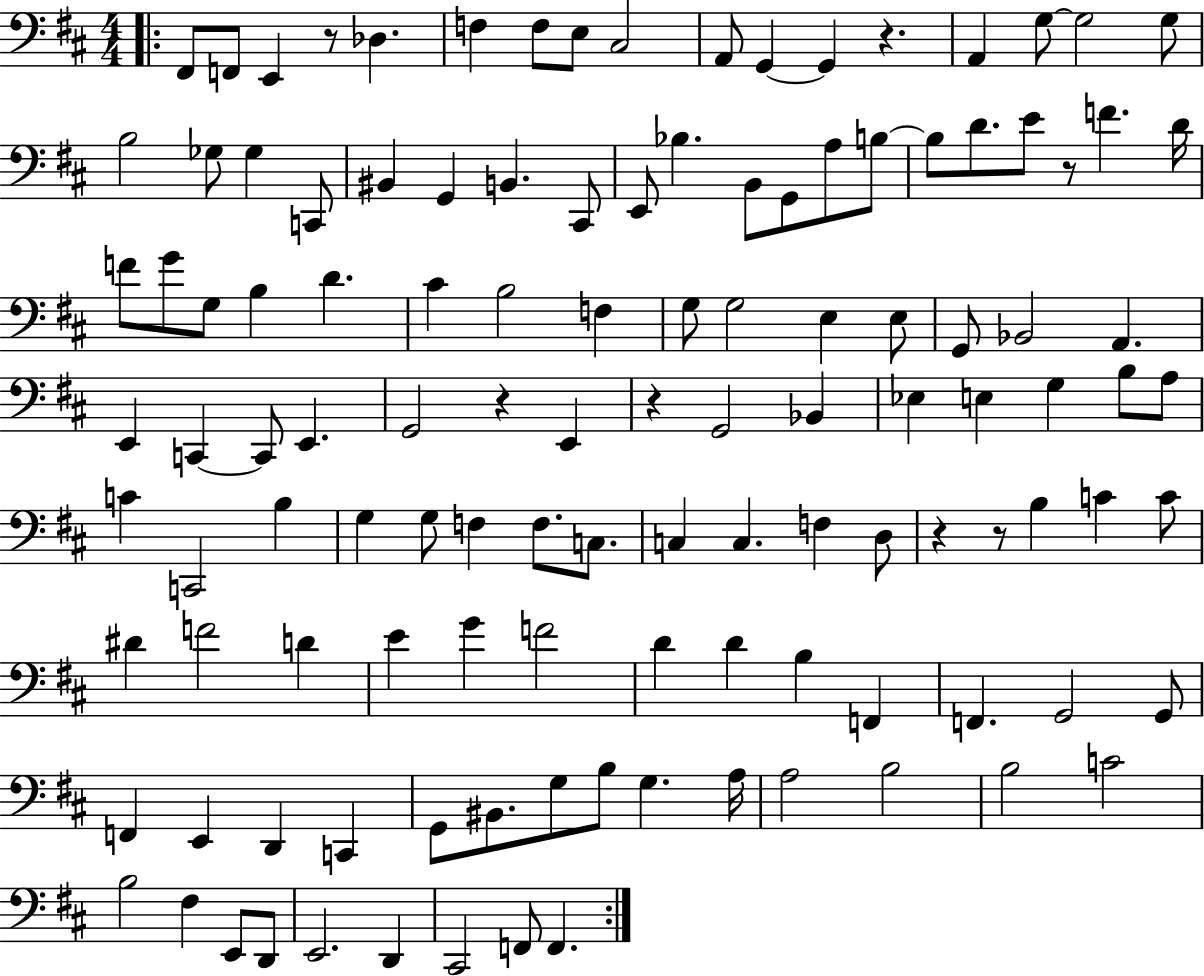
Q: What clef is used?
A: bass